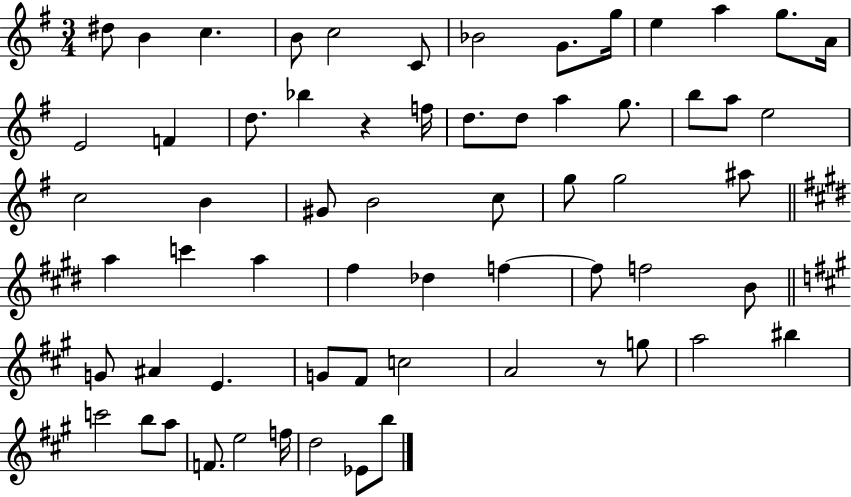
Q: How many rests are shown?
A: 2